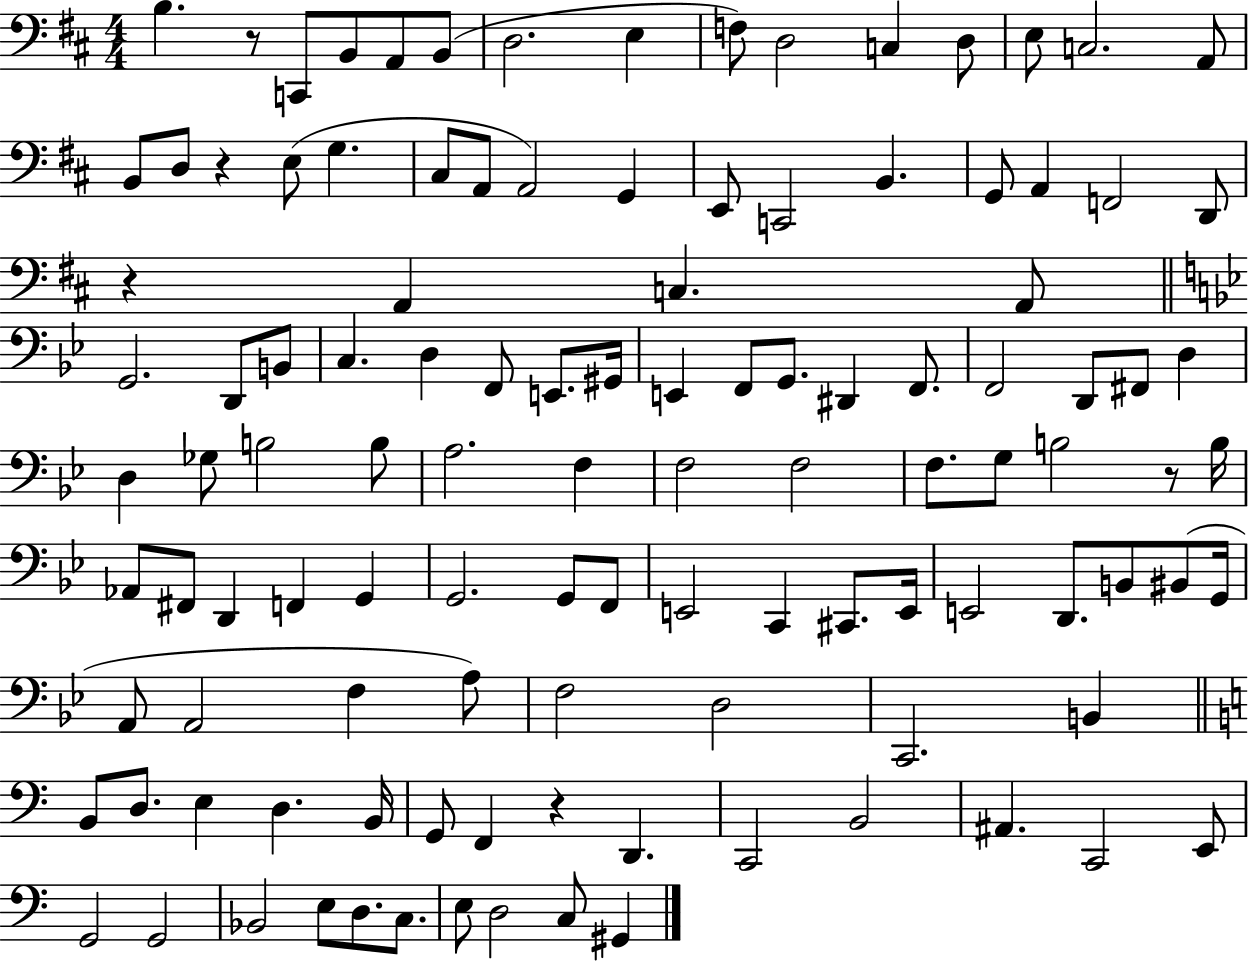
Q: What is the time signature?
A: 4/4